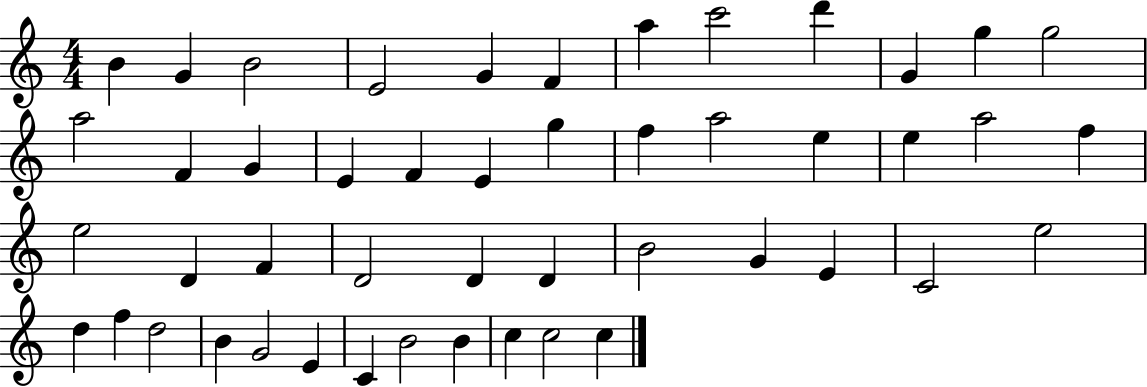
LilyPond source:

{
  \clef treble
  \numericTimeSignature
  \time 4/4
  \key c \major
  b'4 g'4 b'2 | e'2 g'4 f'4 | a''4 c'''2 d'''4 | g'4 g''4 g''2 | \break a''2 f'4 g'4 | e'4 f'4 e'4 g''4 | f''4 a''2 e''4 | e''4 a''2 f''4 | \break e''2 d'4 f'4 | d'2 d'4 d'4 | b'2 g'4 e'4 | c'2 e''2 | \break d''4 f''4 d''2 | b'4 g'2 e'4 | c'4 b'2 b'4 | c''4 c''2 c''4 | \break \bar "|."
}